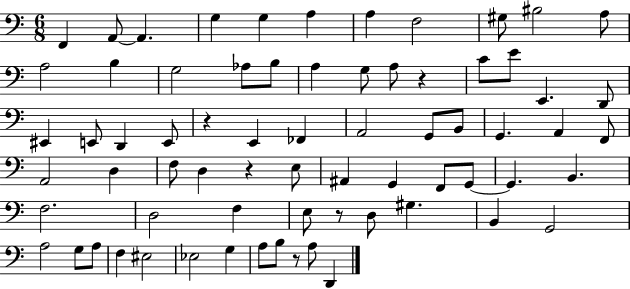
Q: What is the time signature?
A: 6/8